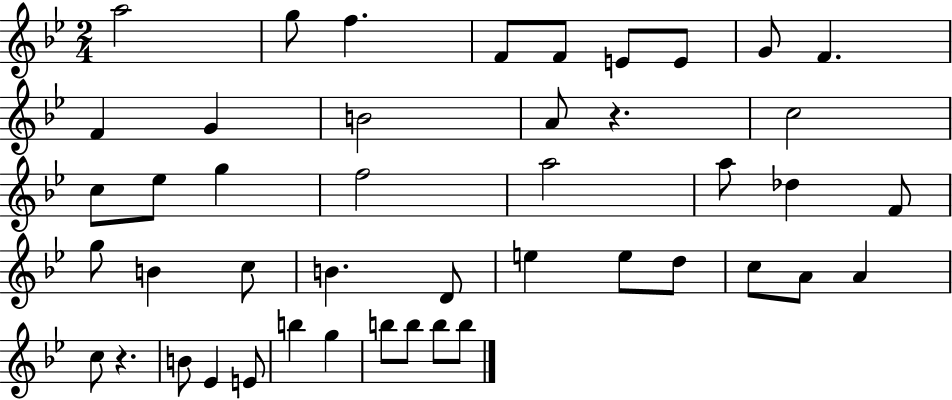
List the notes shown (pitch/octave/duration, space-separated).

A5/h G5/e F5/q. F4/e F4/e E4/e E4/e G4/e F4/q. F4/q G4/q B4/h A4/e R/q. C5/h C5/e Eb5/e G5/q F5/h A5/h A5/e Db5/q F4/e G5/e B4/q C5/e B4/q. D4/e E5/q E5/e D5/e C5/e A4/e A4/q C5/e R/q. B4/e Eb4/q E4/e B5/q G5/q B5/e B5/e B5/e B5/e